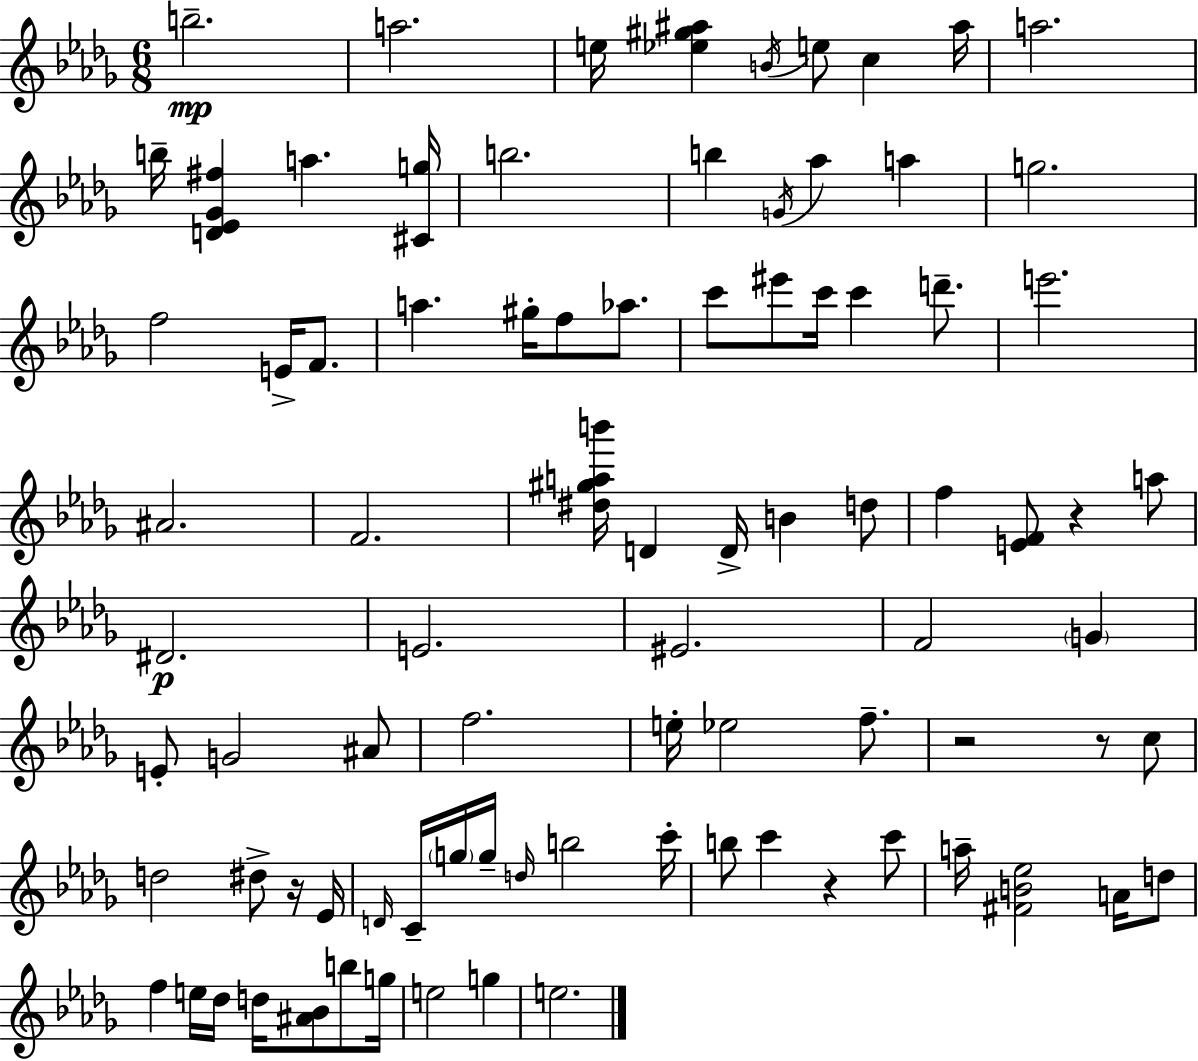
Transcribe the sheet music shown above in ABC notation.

X:1
T:
M:6/8
L:1/8
K:Bbm
!mp!!tenuto!=b6 | =a6 | =e/2 [_e^g^a]2 {/=B/2} =e c2 ^a/2 | =a6 |
!tenuto!=b/2 [=DEG^f]2 =a3 [^C=g]/2 | =b6 | =b2 {/=G/2} a2 =a2 | =g6 |
f4 !accent!=E/2 F3/2 | =a3 .^g/2 f _a3/2 | c' ^e' c'/2 c'2 !tenuto!=d'3/2 | =e'6 |
^A6 | F6 | [^d^g=a=b']/2 =D2 !accent!=D/2 =B2 =d | f2 [=EF] z2 =a |
!p!^D6 | =E6 | ^E6 | F4 =G2 |
.=E =G4 ^A | f6 | .=e/2 _e4 !tenuto!f3/2 | z4 z c |
=d4 !accent!^d z/2 E/2 | {=D/2} !tenuto!C/2 =g/2 !tenuto!=g/2 {=d/2} =b4 .c'/2 | =b c'2 z2 c' | !tenuto!=a/2 [^F=Be]4 =A/2 =d |
f2 =e/2 d/2 =d/2 [^AB] =b =g/2 | =e4 =g2 | =e6 |]